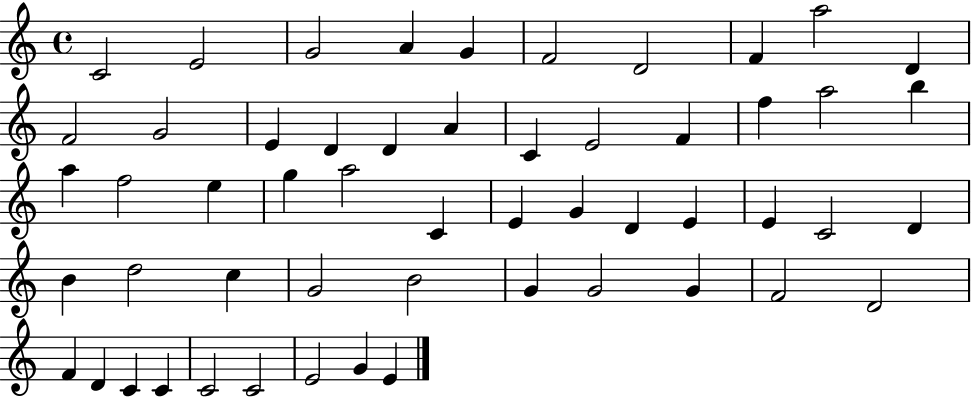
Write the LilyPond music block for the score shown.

{
  \clef treble
  \time 4/4
  \defaultTimeSignature
  \key c \major
  c'2 e'2 | g'2 a'4 g'4 | f'2 d'2 | f'4 a''2 d'4 | \break f'2 g'2 | e'4 d'4 d'4 a'4 | c'4 e'2 f'4 | f''4 a''2 b''4 | \break a''4 f''2 e''4 | g''4 a''2 c'4 | e'4 g'4 d'4 e'4 | e'4 c'2 d'4 | \break b'4 d''2 c''4 | g'2 b'2 | g'4 g'2 g'4 | f'2 d'2 | \break f'4 d'4 c'4 c'4 | c'2 c'2 | e'2 g'4 e'4 | \bar "|."
}